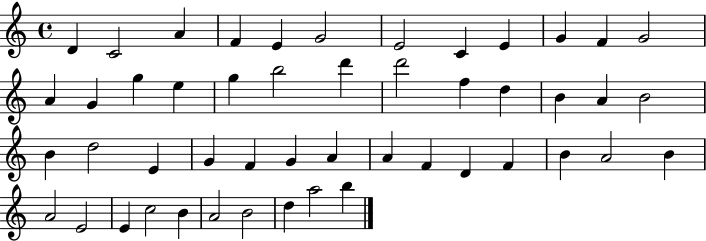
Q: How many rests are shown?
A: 0